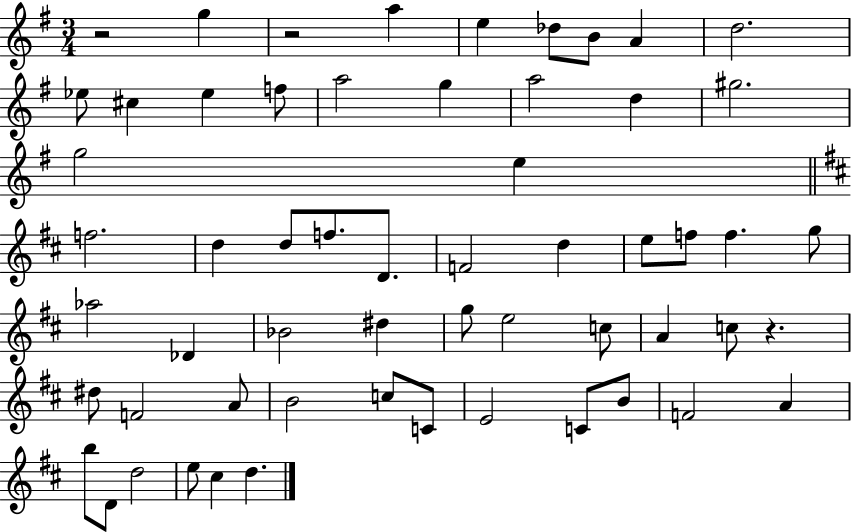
X:1
T:
M:3/4
L:1/8
K:G
z4 g2 | z4 a2 | e2 _d B A2 | d6 |
_e ^c2 _e2 =f | a4 g2 | a4 d2 | ^g6 |
g4 e2 ||
K:D
=f6 | d2 d =f3/2 D3/2 | =F4 d2 | e =f =f3 g |
_a4 _D2 | _B4 ^d2 | g e4 =c | A2 =c z3 |
^d =F4 A | B4 =c =C | E4 =C B | =F4 A2 |
b D d4 | e c2 d3 |]